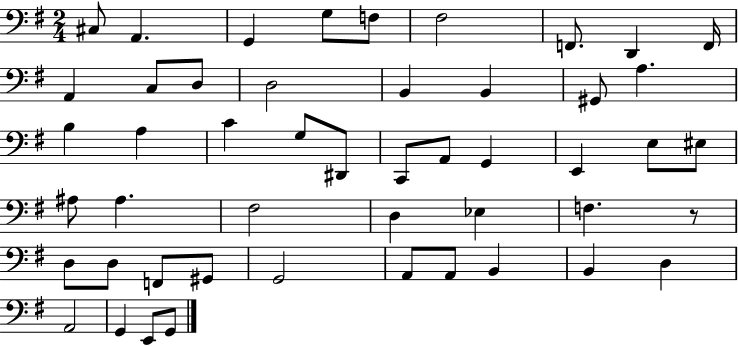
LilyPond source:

{
  \clef bass
  \numericTimeSignature
  \time 2/4
  \key g \major
  cis8 a,4. | g,4 g8 f8 | fis2 | f,8. d,4 f,16 | \break a,4 c8 d8 | d2 | b,4 b,4 | gis,8 a4. | \break b4 a4 | c'4 g8 dis,8 | c,8 a,8 g,4 | e,4 e8 eis8 | \break ais8 ais4. | fis2 | d4 ees4 | f4. r8 | \break d8 d8 f,8 gis,8 | g,2 | a,8 a,8 b,4 | b,4 d4 | \break a,2 | g,4 e,8 g,8 | \bar "|."
}